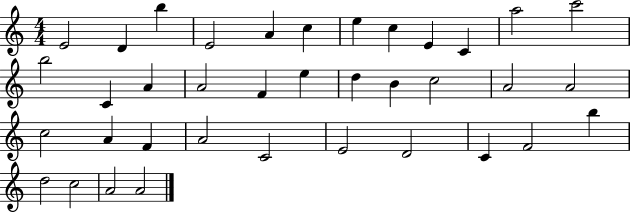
E4/h D4/q B5/q E4/h A4/q C5/q E5/q C5/q E4/q C4/q A5/h C6/h B5/h C4/q A4/q A4/h F4/q E5/q D5/q B4/q C5/h A4/h A4/h C5/h A4/q F4/q A4/h C4/h E4/h D4/h C4/q F4/h B5/q D5/h C5/h A4/h A4/h